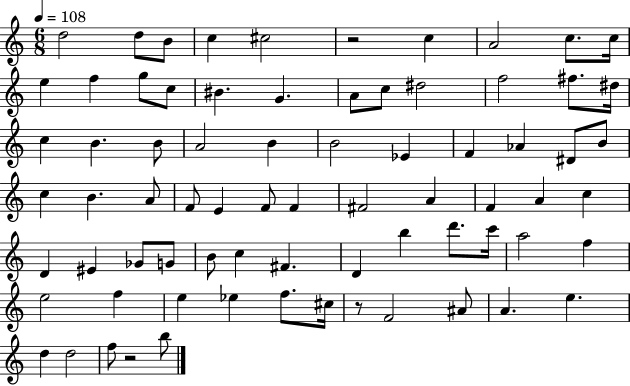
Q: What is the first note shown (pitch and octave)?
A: D5